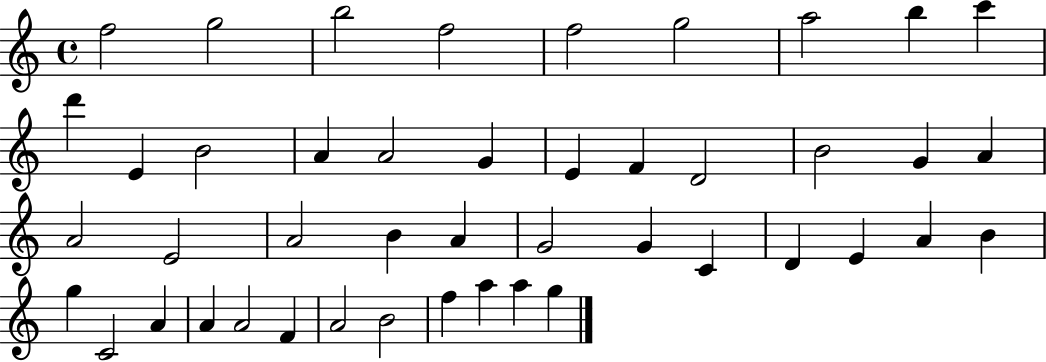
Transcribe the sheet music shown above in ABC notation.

X:1
T:
M:C
L:1/8
K:C
f4 g4 | b4 f4 | f4 g4 | a4 b2 c'2 |
d'2 E2 B4 | A2 A4 G2 | E2 F2 D4 | B4 G2 A2 |
A4 E4 | A4 B2 A2 | G4 G2 C2 | D2 E2 A2 B2 |
g2 C4 A2 | A2 A4 F2 | A4 B4 | f2 a2 a2 g2 |]